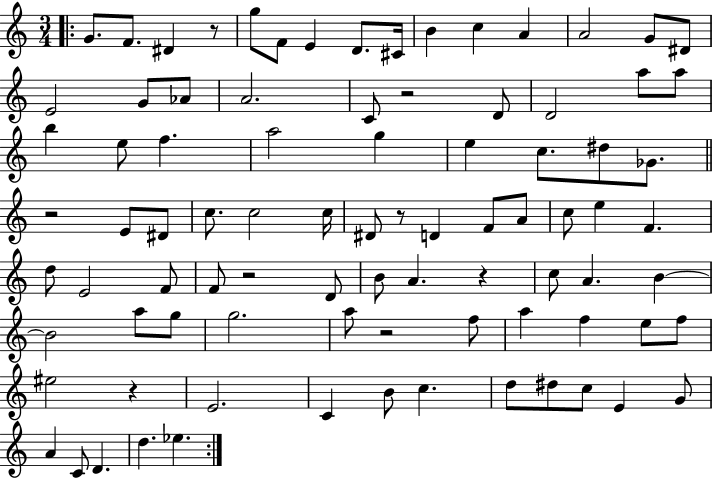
{
  \clef treble
  \numericTimeSignature
  \time 3/4
  \key c \major
  \repeat volta 2 { \bar ".|:" g'8. f'8. dis'4 r8 | g''8 f'8 e'4 d'8. cis'16 | b'4 c''4 a'4 | a'2 g'8 dis'8 | \break e'2 g'8 aes'8 | a'2. | c'8 r2 d'8 | d'2 a''8 a''8 | \break b''4 e''8 f''4. | a''2 g''4 | e''4 c''8. dis''8 ges'8. | \bar "||" \break \key c \major r2 e'8 dis'8 | c''8. c''2 c''16 | dis'8 r8 d'4 f'8 a'8 | c''8 e''4 f'4. | \break d''8 e'2 f'8 | f'8 r2 d'8 | b'8 a'4. r4 | c''8 a'4. b'4~ | \break b'2 a''8 g''8 | g''2. | a''8 r2 f''8 | a''4 f''4 e''8 f''8 | \break eis''2 r4 | e'2. | c'4 b'8 c''4. | d''8 dis''8 c''8 e'4 g'8 | \break a'4 c'8 d'4. | d''4. ees''4. | }
}